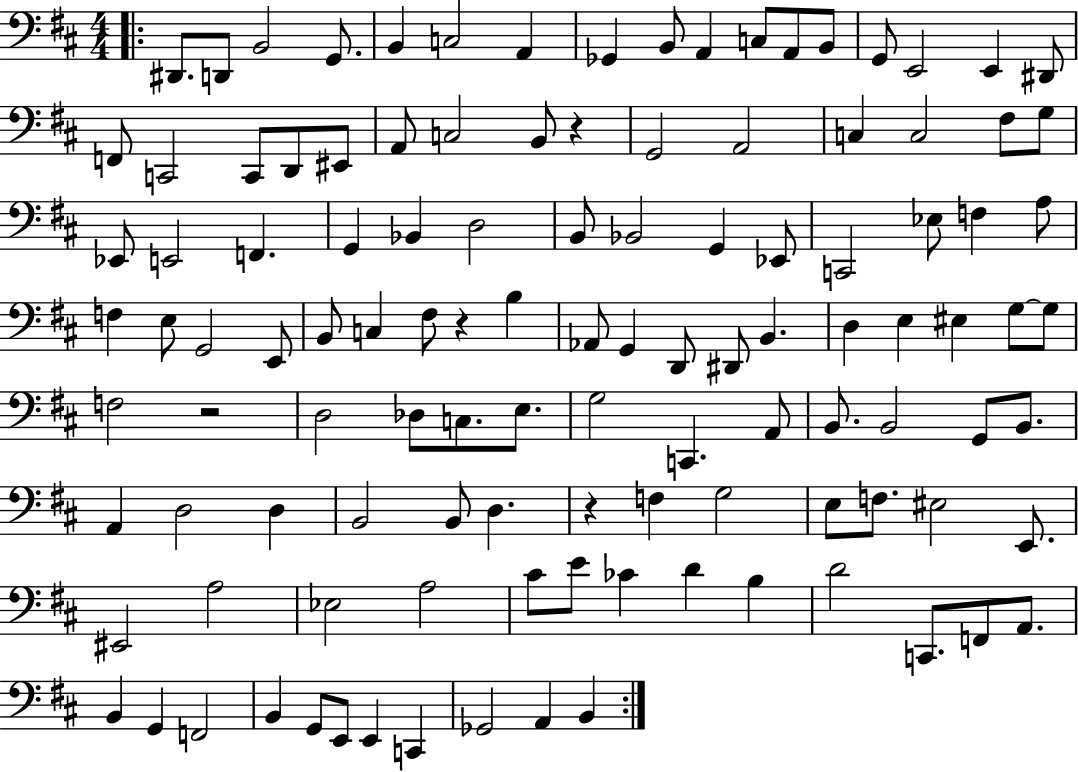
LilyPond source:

{
  \clef bass
  \numericTimeSignature
  \time 4/4
  \key d \major
  \repeat volta 2 { \bar ".|:" dis,8. d,8 b,2 g,8. | b,4 c2 a,4 | ges,4 b,8 a,4 c8 a,8 b,8 | g,8 e,2 e,4 dis,8 | \break f,8 c,2 c,8 d,8 eis,8 | a,8 c2 b,8 r4 | g,2 a,2 | c4 c2 fis8 g8 | \break ees,8 e,2 f,4. | g,4 bes,4 d2 | b,8 bes,2 g,4 ees,8 | c,2 ees8 f4 a8 | \break f4 e8 g,2 e,8 | b,8 c4 fis8 r4 b4 | aes,8 g,4 d,8 dis,8 b,4. | d4 e4 eis4 g8~ g8 | \break f2 r2 | d2 des8 c8. e8. | g2 c,4. a,8 | b,8. b,2 g,8 b,8. | \break a,4 d2 d4 | b,2 b,8 d4. | r4 f4 g2 | e8 f8. eis2 e,8. | \break eis,2 a2 | ees2 a2 | cis'8 e'8 ces'4 d'4 b4 | d'2 c,8. f,8 a,8. | \break b,4 g,4 f,2 | b,4 g,8 e,8 e,4 c,4 | ges,2 a,4 b,4 | }
}